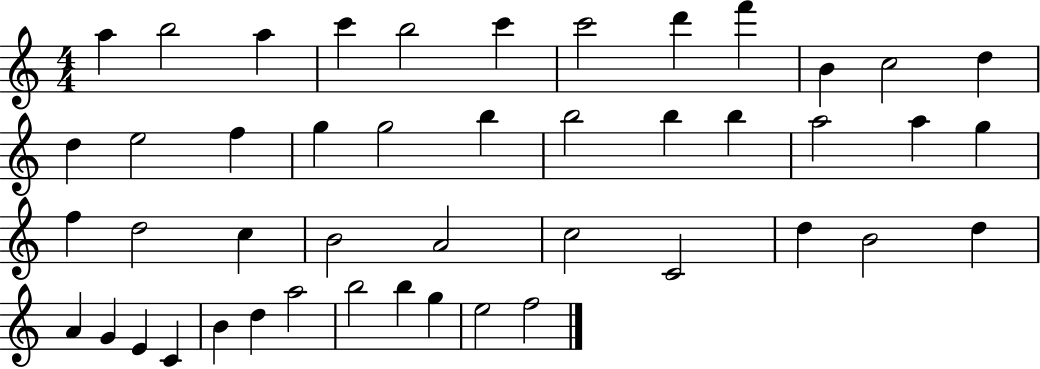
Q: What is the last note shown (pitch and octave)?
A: F5